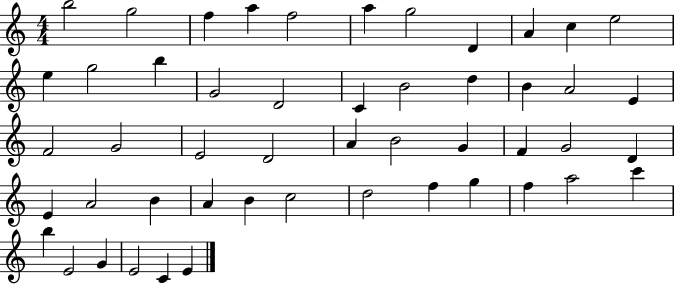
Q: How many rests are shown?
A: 0